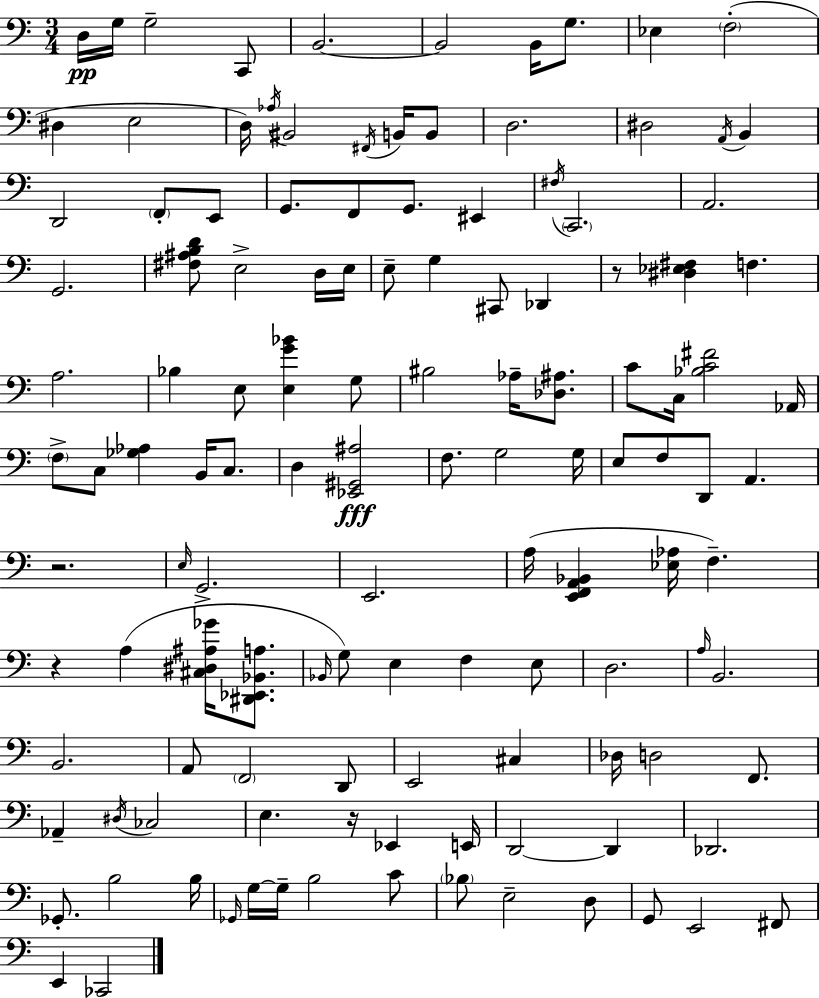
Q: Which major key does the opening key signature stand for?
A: C major